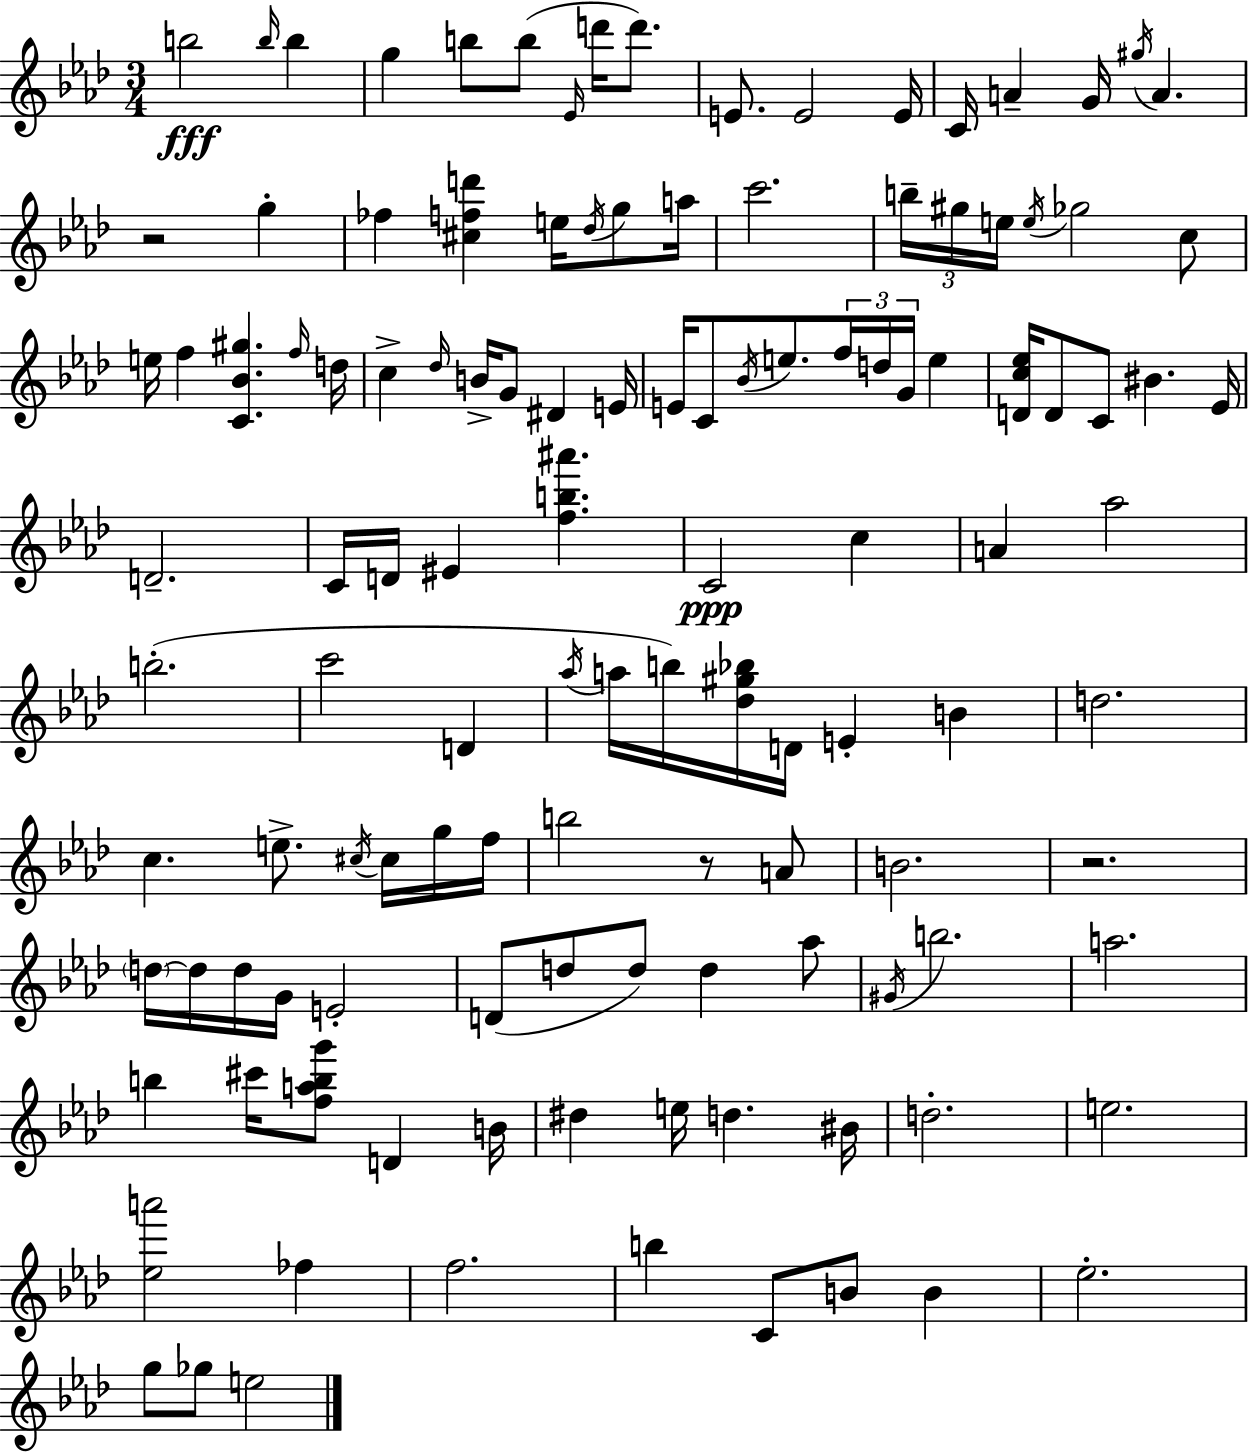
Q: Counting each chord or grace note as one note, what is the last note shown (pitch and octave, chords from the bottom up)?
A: E5